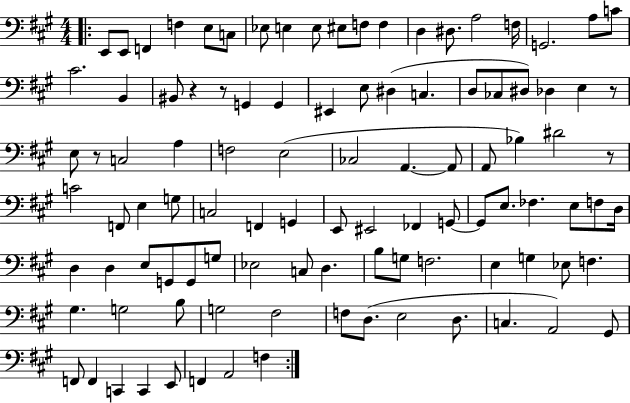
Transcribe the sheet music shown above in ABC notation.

X:1
T:
M:4/4
L:1/8
K:A clef=bass
|: E,, E,, =F,,2 =F,2 E, =C, | _E, =E,2 =E, ^E, =F, =F,2 | D,2 ^D,3/2 A,4 =F,/2 | =G,,6 A, =C |
C6 B,,2 | ^B,, z2 z =G,,2 =G,,2 | ^E,,2 =E, (^D,2 =C,3 | D, _C, ^D,) _D,2 E,2 z |
E, z =C,4 A,2 | =F,4 (E,4 | _C,4 A,,3- A,, | A,, _B,2) ^D4 z |
=C4 =F,, E,2 =G, | =C,4 =F,,2 =G,,2 | E,, ^E,,4 _F,,2 =G,,- | =G,, E,3/2 _F,3 E, =F, D,/2 |
D,2 D,2 E, =G,, =G,, =G, | _E,4 =C, D,3 | B, =G, =F,6 | E,2 =G,2 _E, =F,3 |
G,3 =G,4 B, | =G,4 F,4 | =F, (D,3/2 E,4 D,3/2 | =C,3 A,,4) G,, |
=F,, =F,,2 =C,,2 =C,,2 E,, | =F,,2 A,,4 =F,2 :|